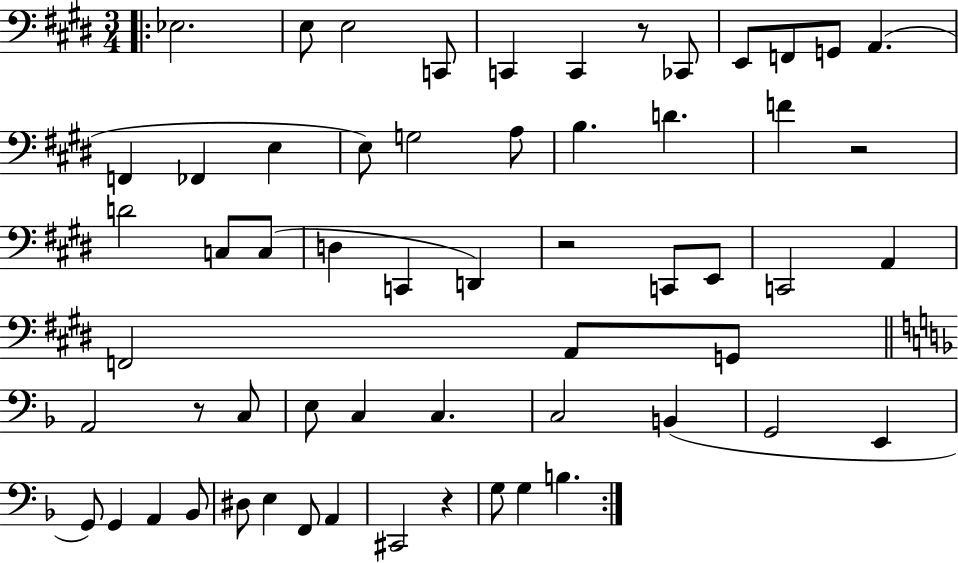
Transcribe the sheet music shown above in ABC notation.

X:1
T:
M:3/4
L:1/8
K:E clef=bass
|: _E,6 | E, E,4 =C,, | =C,,2 =C,,2 z _C,, | E,, =F,, =G,, (A,,3 |
=F,,2 _F,,2 E,2 | E,) =G,4 A, | B,3 =D3 | =F2 z4 |
=D4 =C, (=C, | =D,2 =C,,2 =D,,2) | z4 =C,, E,, | =C,,4 A,,2 |
=F,,4 A,, =G,, ||
K:F clef=bass
A,,4 z C, | E, C,2 C,3 | C,4 (=B,,2 | G,,4 E,,2 |
G,,) G,,2 A,,2 B,, | ^D, E,2 F,, A,,2 | ^C,,4 z2 | G, G,2 =B,3 :|